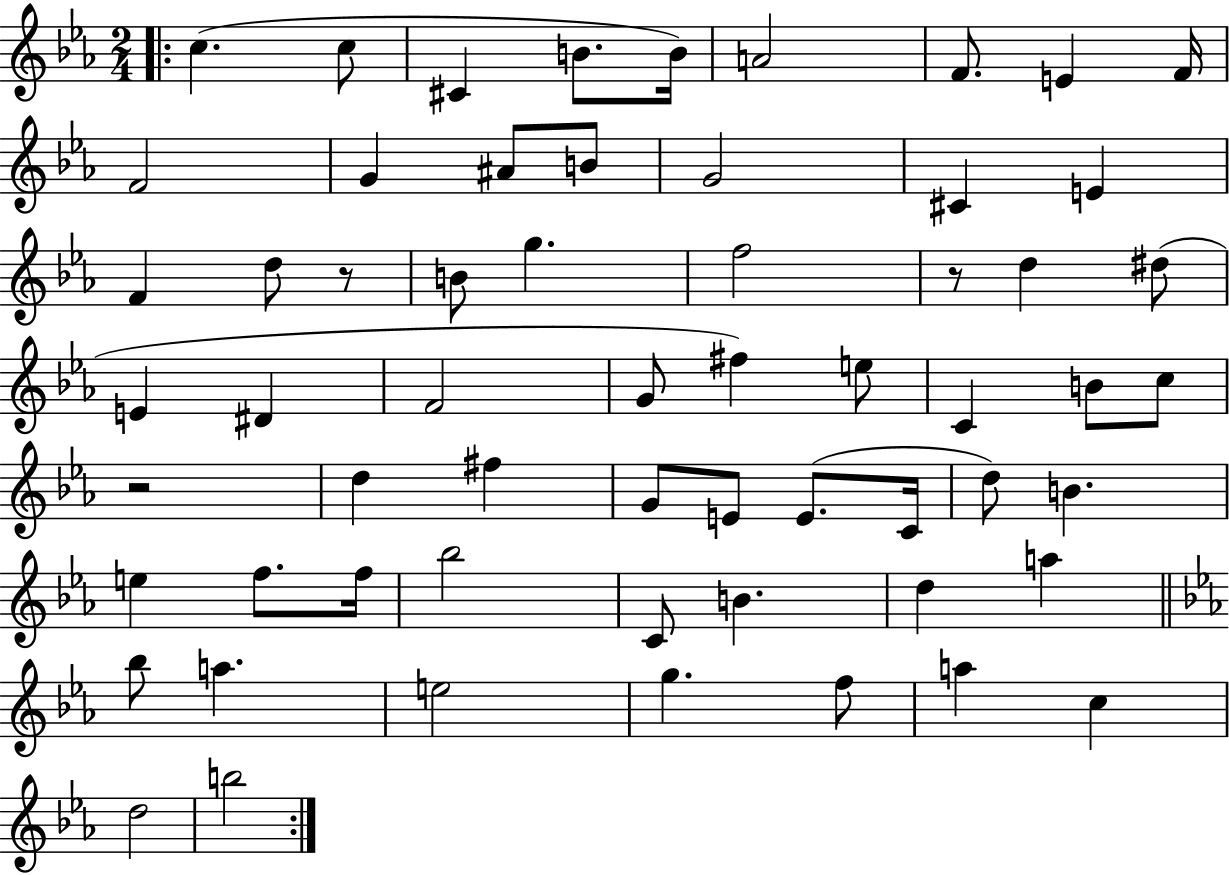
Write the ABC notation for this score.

X:1
T:
M:2/4
L:1/8
K:Eb
|: (c3 c | ^C2 =B3/2 =B/2) | =A4 | F3/2 =E2 F/2 |
F4 | G2 ^A =B | G4 | ^C2 =E2 |
F2 d z | =B g3 | f4 | z d2 (^d |
=E2 ^D2 | F4 | G ^f2) =e | C2 =B c |
z4 | d2 ^f2 | G =E (=E3/2 C/2 | d) =B3 |
=e2 f3/2 f/2 | b4 | C =B3 | d2 =a2 ||
K:Eb
b =a3 | =e4 | g3 f | =a2 c2 |
d4 | =b4 :|